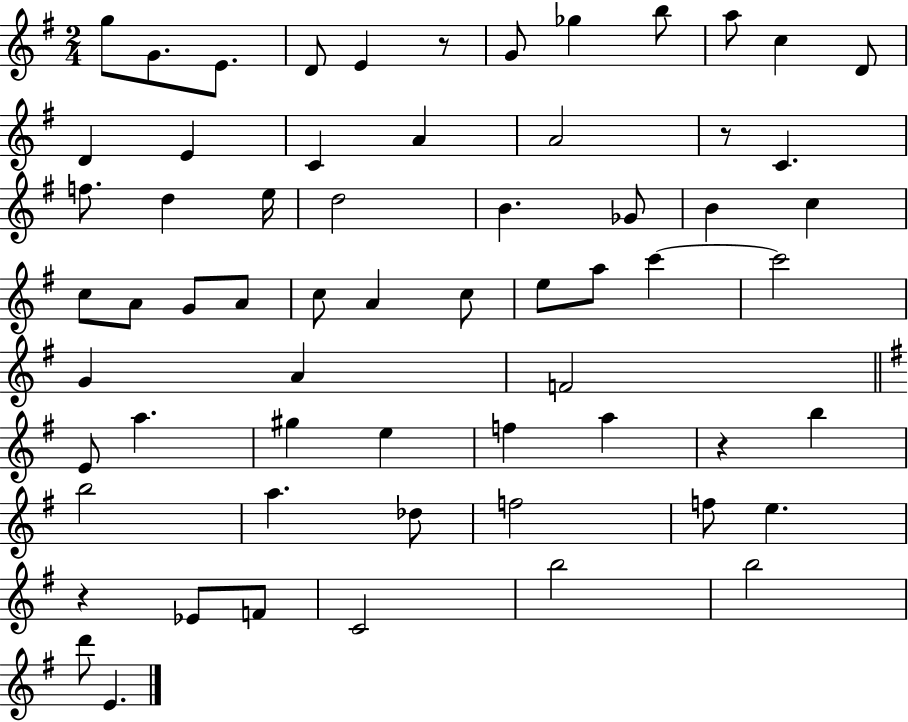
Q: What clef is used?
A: treble